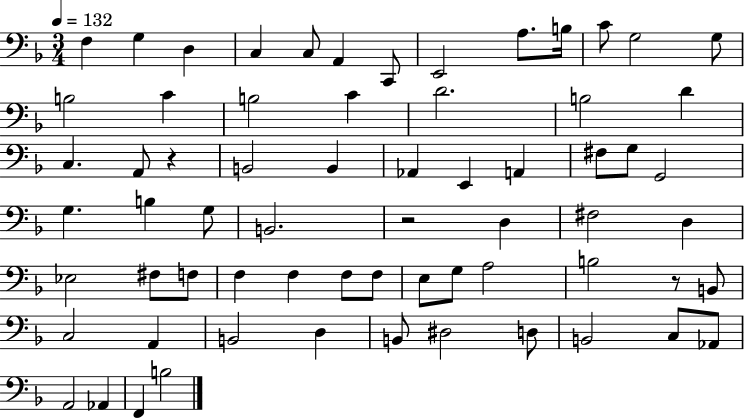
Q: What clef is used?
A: bass